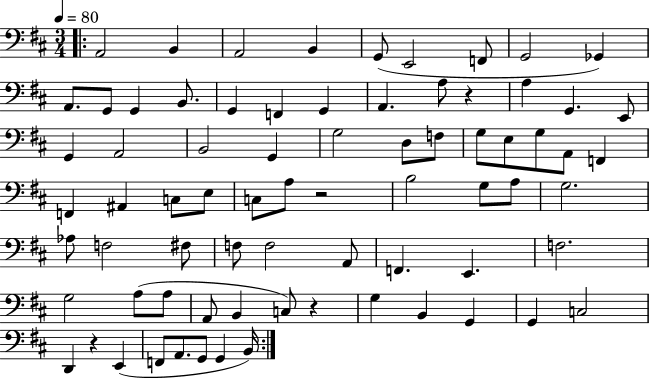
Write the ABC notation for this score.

X:1
T:
M:3/4
L:1/8
Q:1/4=80
K:D clef=bass
|: A,,4 B,,2 | A,,4 B,,2 | (G,, E,,4 =F,, | G,,4 _G,,2) |
A,,3/2 G,, G,,2 B,,3/2 | G,,2 =F,,2 G,,2 | A,,3 A, z2 | A,2 G,,3 E,, |
G,,2 A,,4 | B,,4 G,,2 | G,4 D, =F, | G, E, G, A,, =F,,2 |
=F,,2 ^A,,2 =C, E, | =C, A, z4 | B,4 G, A, | G,6 |
_A, =F,4 ^F, | =F, =F,4 A,, | =F,,3 E,,3 | =F,6 |
G,4 (A, A, | A,, B,,2 =C,) z2 | G,2 B,,2 G,,2 | G,,2 =C,4 |
D,,2 z2 (E,,2 | =F,, A,,3/2 G,, G,,2 B,,/2) :|